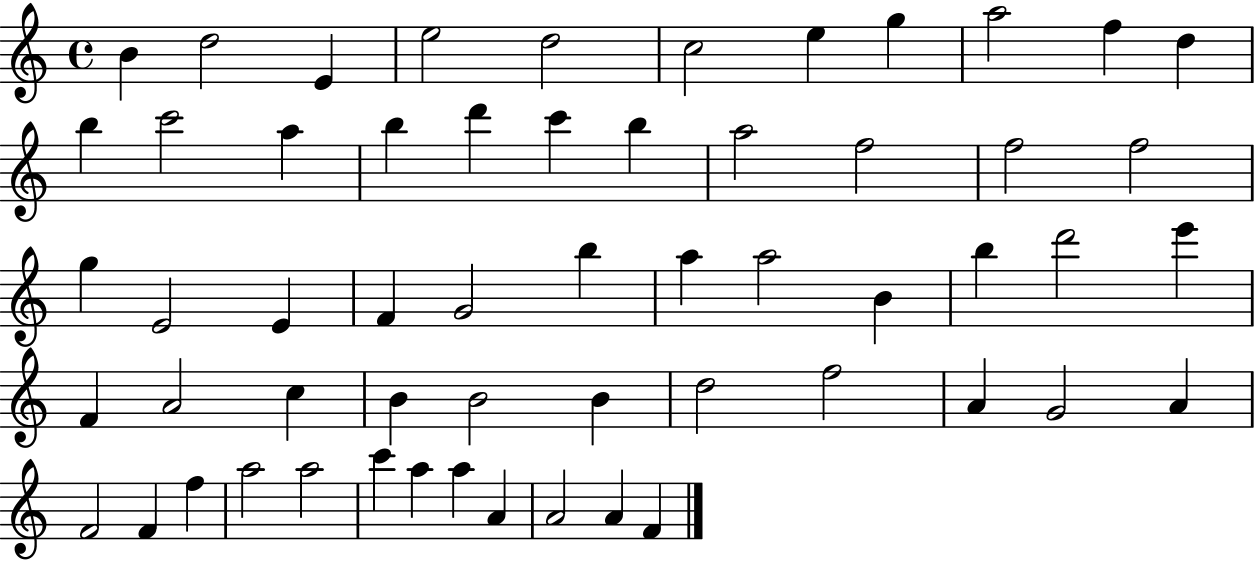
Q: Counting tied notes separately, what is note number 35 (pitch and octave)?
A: F4